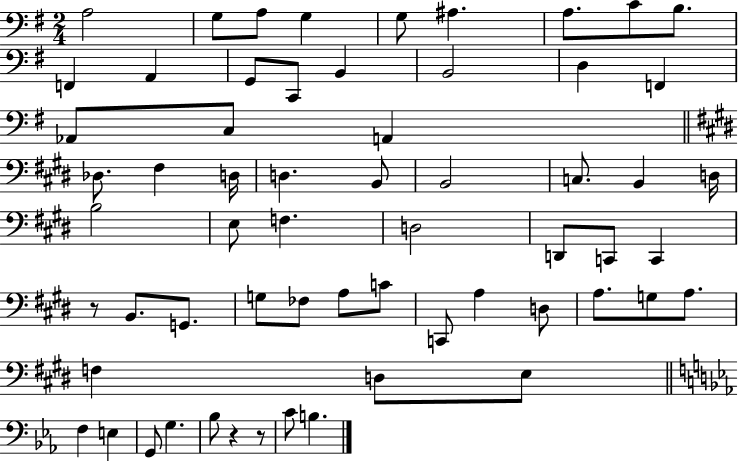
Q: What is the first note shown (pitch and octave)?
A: A3